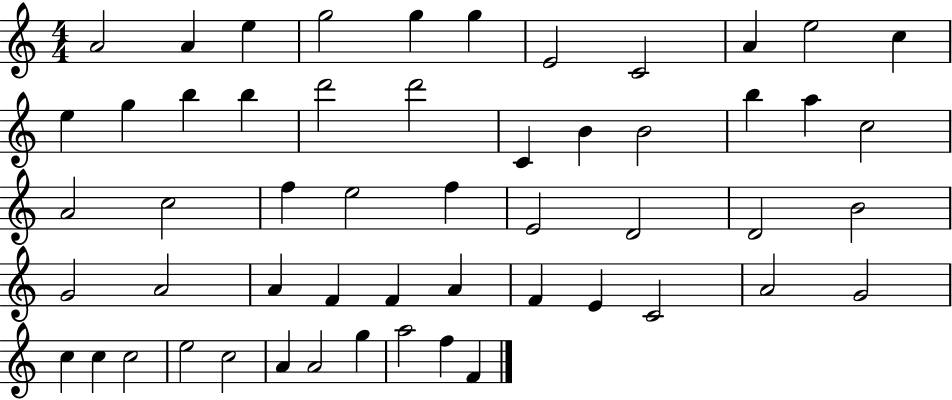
A4/h A4/q E5/q G5/h G5/q G5/q E4/h C4/h A4/q E5/h C5/q E5/q G5/q B5/q B5/q D6/h D6/h C4/q B4/q B4/h B5/q A5/q C5/h A4/h C5/h F5/q E5/h F5/q E4/h D4/h D4/h B4/h G4/h A4/h A4/q F4/q F4/q A4/q F4/q E4/q C4/h A4/h G4/h C5/q C5/q C5/h E5/h C5/h A4/q A4/h G5/q A5/h F5/q F4/q